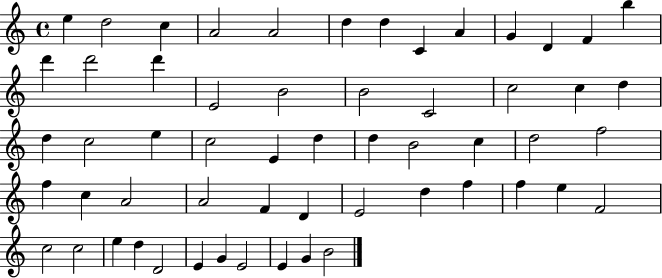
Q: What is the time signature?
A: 4/4